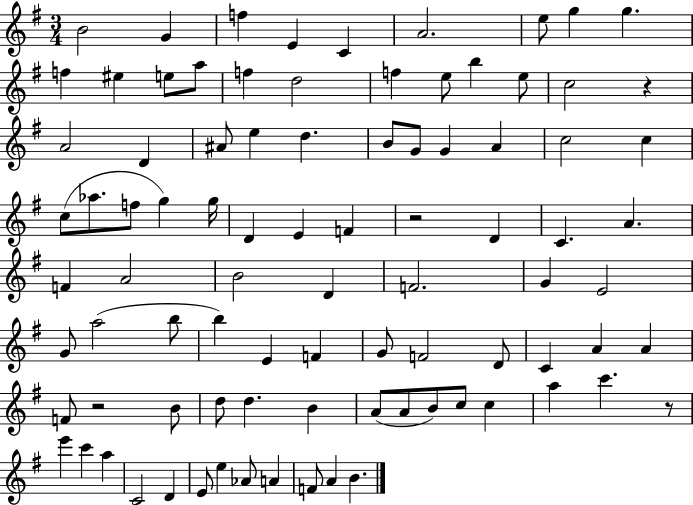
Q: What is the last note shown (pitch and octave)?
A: B4